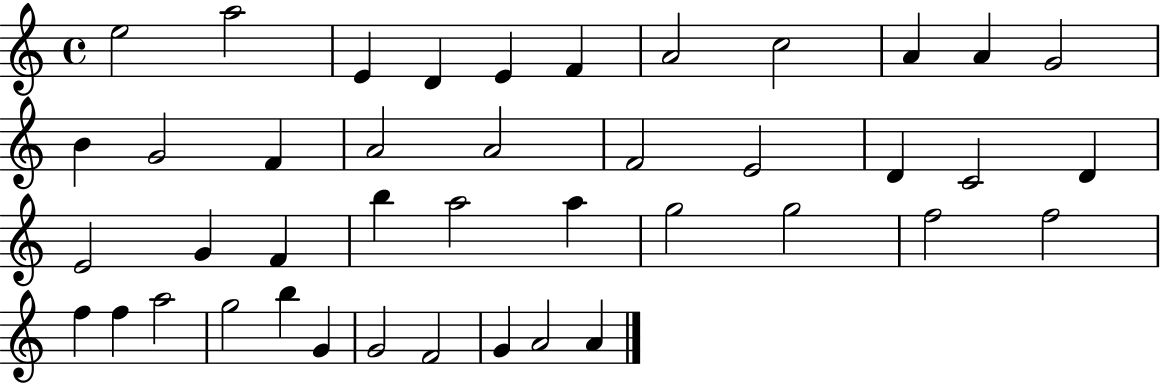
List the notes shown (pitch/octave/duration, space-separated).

E5/h A5/h E4/q D4/q E4/q F4/q A4/h C5/h A4/q A4/q G4/h B4/q G4/h F4/q A4/h A4/h F4/h E4/h D4/q C4/h D4/q E4/h G4/q F4/q B5/q A5/h A5/q G5/h G5/h F5/h F5/h F5/q F5/q A5/h G5/h B5/q G4/q G4/h F4/h G4/q A4/h A4/q